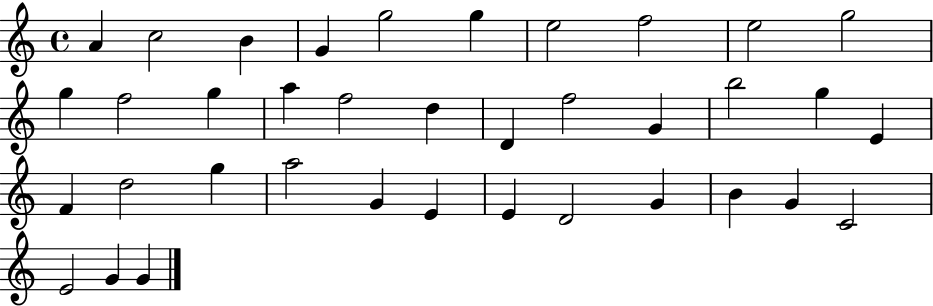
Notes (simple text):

A4/q C5/h B4/q G4/q G5/h G5/q E5/h F5/h E5/h G5/h G5/q F5/h G5/q A5/q F5/h D5/q D4/q F5/h G4/q B5/h G5/q E4/q F4/q D5/h G5/q A5/h G4/q E4/q E4/q D4/h G4/q B4/q G4/q C4/h E4/h G4/q G4/q